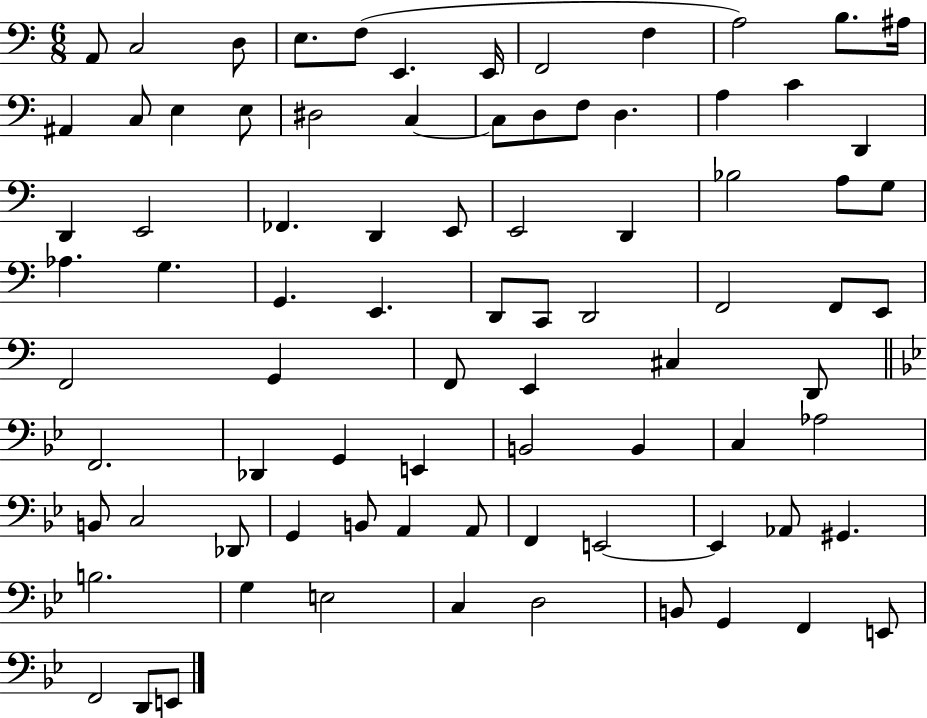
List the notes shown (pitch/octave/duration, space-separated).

A2/e C3/h D3/e E3/e. F3/e E2/q. E2/s F2/h F3/q A3/h B3/e. A#3/s A#2/q C3/e E3/q E3/e D#3/h C3/q C3/e D3/e F3/e D3/q. A3/q C4/q D2/q D2/q E2/h Fb2/q. D2/q E2/e E2/h D2/q Bb3/h A3/e G3/e Ab3/q. G3/q. G2/q. E2/q. D2/e C2/e D2/h F2/h F2/e E2/e F2/h G2/q F2/e E2/q C#3/q D2/e F2/h. Db2/q G2/q E2/q B2/h B2/q C3/q Ab3/h B2/e C3/h Db2/e G2/q B2/e A2/q A2/e F2/q E2/h E2/q Ab2/e G#2/q. B3/h. G3/q E3/h C3/q D3/h B2/e G2/q F2/q E2/e F2/h D2/e E2/e